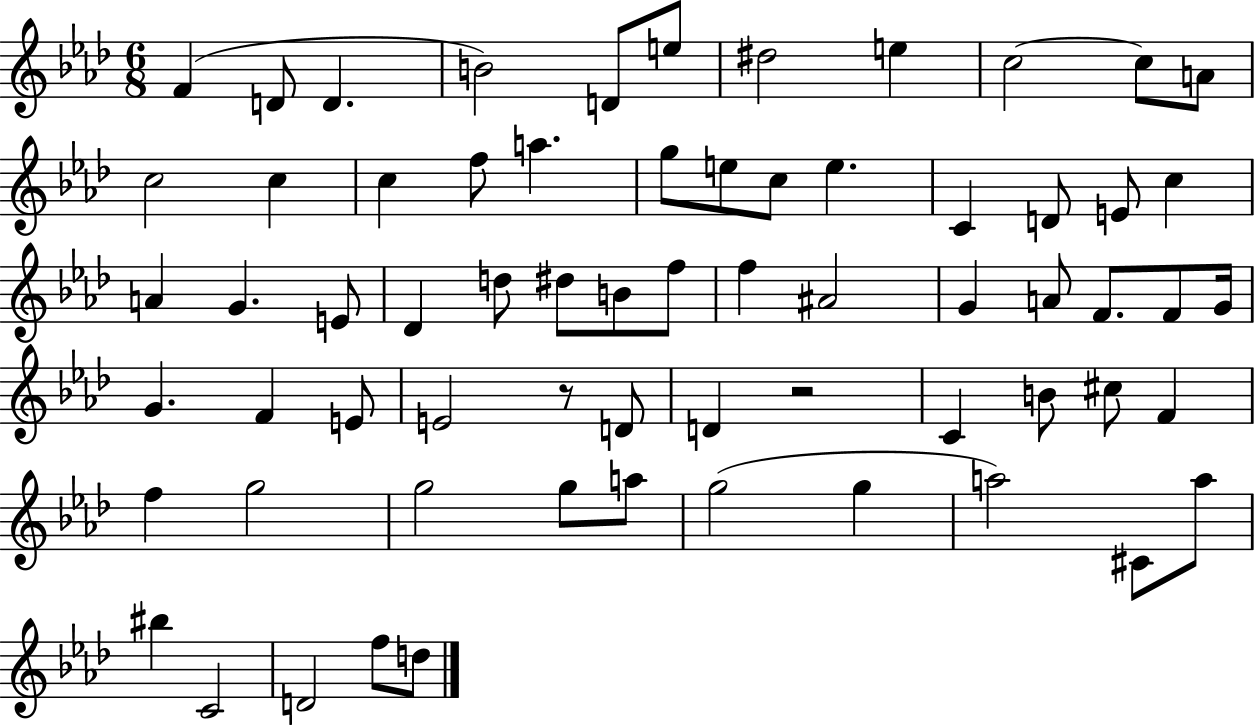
{
  \clef treble
  \numericTimeSignature
  \time 6/8
  \key aes \major
  f'4( d'8 d'4. | b'2) d'8 e''8 | dis''2 e''4 | c''2~ c''8 a'8 | \break c''2 c''4 | c''4 f''8 a''4. | g''8 e''8 c''8 e''4. | c'4 d'8 e'8 c''4 | \break a'4 g'4. e'8 | des'4 d''8 dis''8 b'8 f''8 | f''4 ais'2 | g'4 a'8 f'8. f'8 g'16 | \break g'4. f'4 e'8 | e'2 r8 d'8 | d'4 r2 | c'4 b'8 cis''8 f'4 | \break f''4 g''2 | g''2 g''8 a''8 | g''2( g''4 | a''2) cis'8 a''8 | \break bis''4 c'2 | d'2 f''8 d''8 | \bar "|."
}